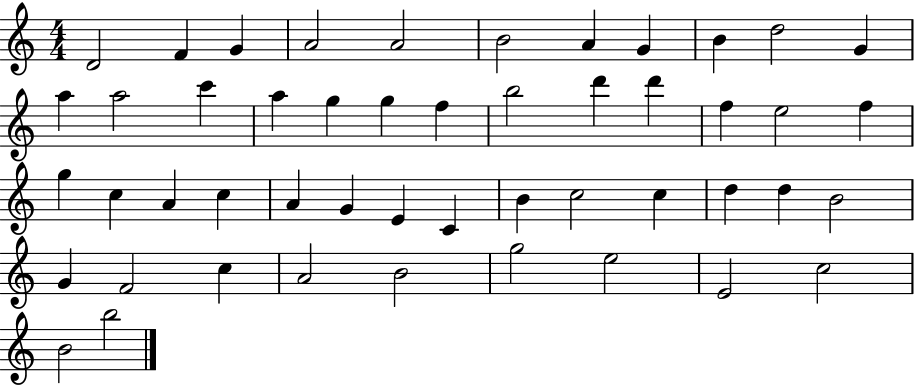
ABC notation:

X:1
T:
M:4/4
L:1/8
K:C
D4 F2 G2 | A4 A4 | B4 A2 G2 | B2 d4 G2 |
a2 a4 c'2 | a2 g2 g2 f2 | b4 d'2 d'2 | f2 e4 f2 |
g2 c2 A2 c2 | A2 G2 E2 C2 | B2 c4 c2 | d2 d2 B4 |
G2 F4 c2 | A4 B4 | g4 e4 | E4 c4 |
B4 b4 |]